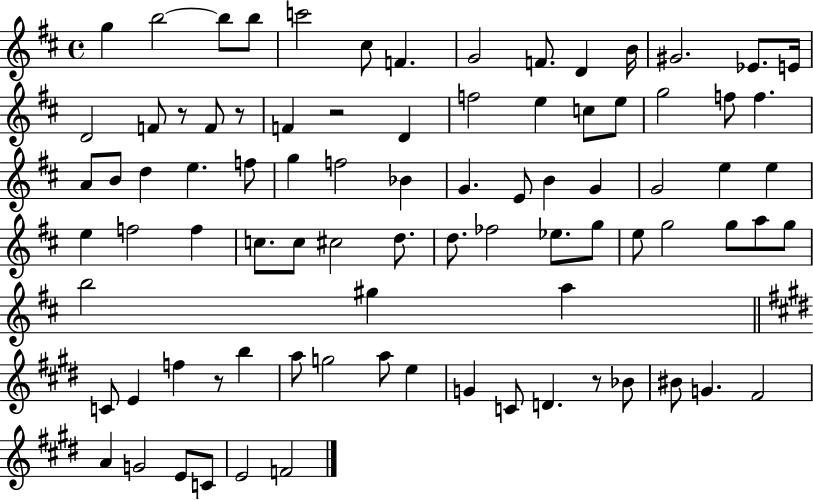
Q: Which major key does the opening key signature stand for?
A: D major